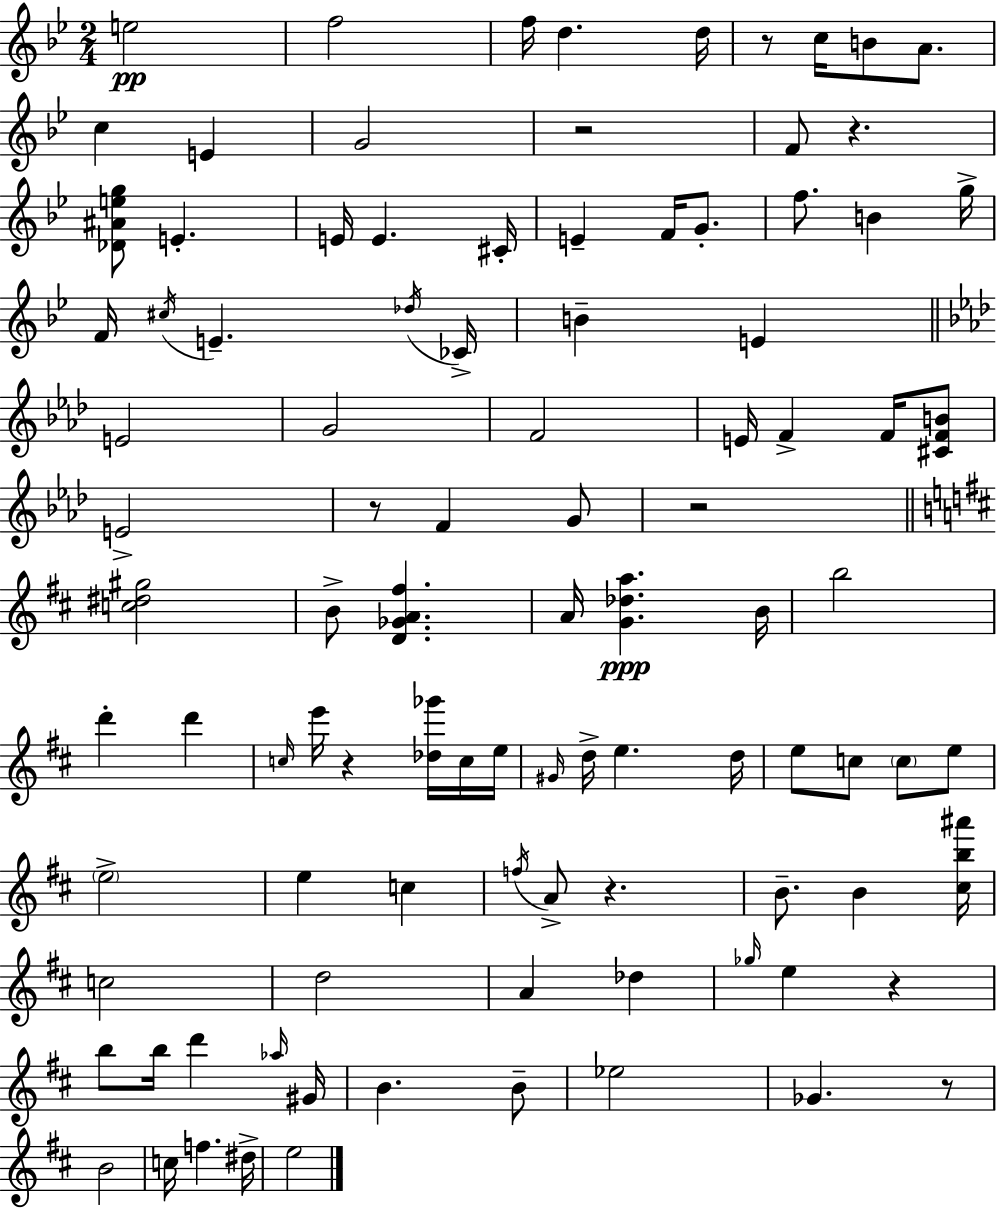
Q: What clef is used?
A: treble